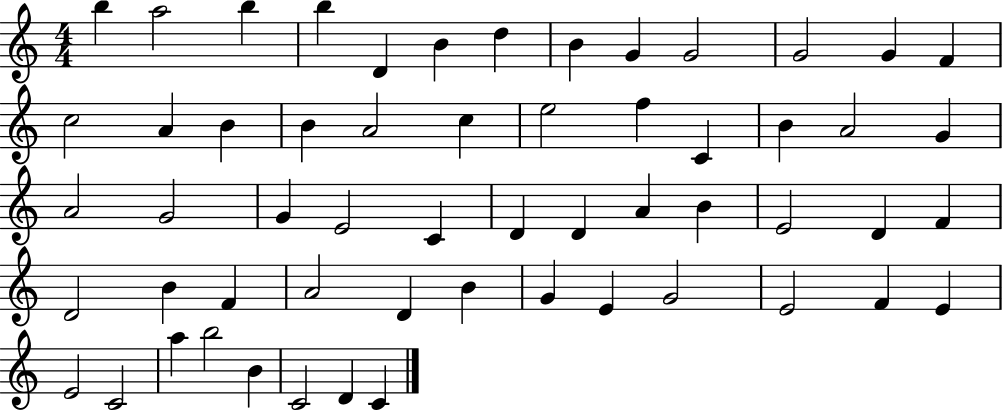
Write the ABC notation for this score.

X:1
T:
M:4/4
L:1/8
K:C
b2 a4 b2 | b2 D2 B2 d2 | B2 G2 G4 | G4 G2 F2 |
c4 A2 B2 | B2 A4 c2 | e4 f2 C2 | B2 A4 G2 |
A4 G4 | G2 E4 C2 | D2 D2 A2 B2 | E4 D2 F2 |
D4 B2 F2 | A4 D2 B2 | G2 E2 G4 | E4 F2 E2 |
E4 C4 | a2 b4 B2 | C4 D2 C2 |]